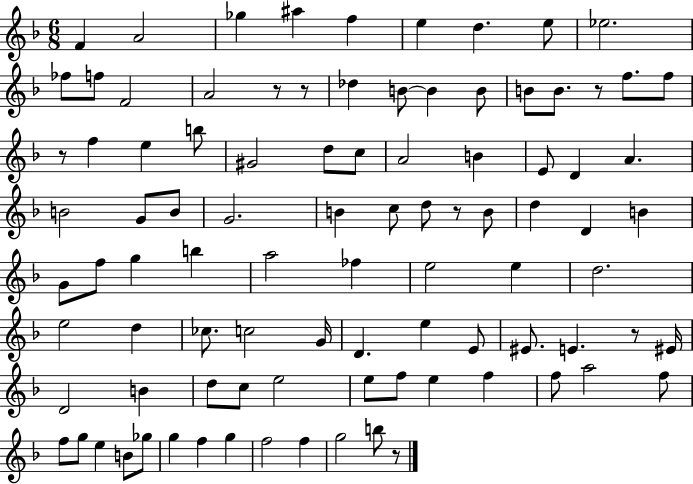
{
  \clef treble
  \numericTimeSignature
  \time 6/8
  \key f \major
  f'4 a'2 | ges''4 ais''4 f''4 | e''4 d''4. e''8 | ees''2. | \break fes''8 f''8 f'2 | a'2 r8 r8 | des''4 b'8~ b'4 b'8 | b'8 b'8. r8 f''8. f''8 | \break r8 f''4 e''4 b''8 | gis'2 d''8 c''8 | a'2 b'4 | e'8 d'4 a'4. | \break b'2 g'8 b'8 | g'2. | b'4 c''8 d''8 r8 b'8 | d''4 d'4 b'4 | \break g'8 f''8 g''4 b''4 | a''2 fes''4 | e''2 e''4 | d''2. | \break e''2 d''4 | ces''8. c''2 g'16 | d'4. e''4 e'8 | eis'8. e'4. r8 eis'16 | \break d'2 b'4 | d''8 c''8 e''2 | e''8 f''8 e''4 f''4 | f''8 a''2 f''8 | \break f''8 g''8 e''4 b'8 ges''8 | g''4 f''4 g''4 | f''2 f''4 | g''2 b''8 r8 | \break \bar "|."
}